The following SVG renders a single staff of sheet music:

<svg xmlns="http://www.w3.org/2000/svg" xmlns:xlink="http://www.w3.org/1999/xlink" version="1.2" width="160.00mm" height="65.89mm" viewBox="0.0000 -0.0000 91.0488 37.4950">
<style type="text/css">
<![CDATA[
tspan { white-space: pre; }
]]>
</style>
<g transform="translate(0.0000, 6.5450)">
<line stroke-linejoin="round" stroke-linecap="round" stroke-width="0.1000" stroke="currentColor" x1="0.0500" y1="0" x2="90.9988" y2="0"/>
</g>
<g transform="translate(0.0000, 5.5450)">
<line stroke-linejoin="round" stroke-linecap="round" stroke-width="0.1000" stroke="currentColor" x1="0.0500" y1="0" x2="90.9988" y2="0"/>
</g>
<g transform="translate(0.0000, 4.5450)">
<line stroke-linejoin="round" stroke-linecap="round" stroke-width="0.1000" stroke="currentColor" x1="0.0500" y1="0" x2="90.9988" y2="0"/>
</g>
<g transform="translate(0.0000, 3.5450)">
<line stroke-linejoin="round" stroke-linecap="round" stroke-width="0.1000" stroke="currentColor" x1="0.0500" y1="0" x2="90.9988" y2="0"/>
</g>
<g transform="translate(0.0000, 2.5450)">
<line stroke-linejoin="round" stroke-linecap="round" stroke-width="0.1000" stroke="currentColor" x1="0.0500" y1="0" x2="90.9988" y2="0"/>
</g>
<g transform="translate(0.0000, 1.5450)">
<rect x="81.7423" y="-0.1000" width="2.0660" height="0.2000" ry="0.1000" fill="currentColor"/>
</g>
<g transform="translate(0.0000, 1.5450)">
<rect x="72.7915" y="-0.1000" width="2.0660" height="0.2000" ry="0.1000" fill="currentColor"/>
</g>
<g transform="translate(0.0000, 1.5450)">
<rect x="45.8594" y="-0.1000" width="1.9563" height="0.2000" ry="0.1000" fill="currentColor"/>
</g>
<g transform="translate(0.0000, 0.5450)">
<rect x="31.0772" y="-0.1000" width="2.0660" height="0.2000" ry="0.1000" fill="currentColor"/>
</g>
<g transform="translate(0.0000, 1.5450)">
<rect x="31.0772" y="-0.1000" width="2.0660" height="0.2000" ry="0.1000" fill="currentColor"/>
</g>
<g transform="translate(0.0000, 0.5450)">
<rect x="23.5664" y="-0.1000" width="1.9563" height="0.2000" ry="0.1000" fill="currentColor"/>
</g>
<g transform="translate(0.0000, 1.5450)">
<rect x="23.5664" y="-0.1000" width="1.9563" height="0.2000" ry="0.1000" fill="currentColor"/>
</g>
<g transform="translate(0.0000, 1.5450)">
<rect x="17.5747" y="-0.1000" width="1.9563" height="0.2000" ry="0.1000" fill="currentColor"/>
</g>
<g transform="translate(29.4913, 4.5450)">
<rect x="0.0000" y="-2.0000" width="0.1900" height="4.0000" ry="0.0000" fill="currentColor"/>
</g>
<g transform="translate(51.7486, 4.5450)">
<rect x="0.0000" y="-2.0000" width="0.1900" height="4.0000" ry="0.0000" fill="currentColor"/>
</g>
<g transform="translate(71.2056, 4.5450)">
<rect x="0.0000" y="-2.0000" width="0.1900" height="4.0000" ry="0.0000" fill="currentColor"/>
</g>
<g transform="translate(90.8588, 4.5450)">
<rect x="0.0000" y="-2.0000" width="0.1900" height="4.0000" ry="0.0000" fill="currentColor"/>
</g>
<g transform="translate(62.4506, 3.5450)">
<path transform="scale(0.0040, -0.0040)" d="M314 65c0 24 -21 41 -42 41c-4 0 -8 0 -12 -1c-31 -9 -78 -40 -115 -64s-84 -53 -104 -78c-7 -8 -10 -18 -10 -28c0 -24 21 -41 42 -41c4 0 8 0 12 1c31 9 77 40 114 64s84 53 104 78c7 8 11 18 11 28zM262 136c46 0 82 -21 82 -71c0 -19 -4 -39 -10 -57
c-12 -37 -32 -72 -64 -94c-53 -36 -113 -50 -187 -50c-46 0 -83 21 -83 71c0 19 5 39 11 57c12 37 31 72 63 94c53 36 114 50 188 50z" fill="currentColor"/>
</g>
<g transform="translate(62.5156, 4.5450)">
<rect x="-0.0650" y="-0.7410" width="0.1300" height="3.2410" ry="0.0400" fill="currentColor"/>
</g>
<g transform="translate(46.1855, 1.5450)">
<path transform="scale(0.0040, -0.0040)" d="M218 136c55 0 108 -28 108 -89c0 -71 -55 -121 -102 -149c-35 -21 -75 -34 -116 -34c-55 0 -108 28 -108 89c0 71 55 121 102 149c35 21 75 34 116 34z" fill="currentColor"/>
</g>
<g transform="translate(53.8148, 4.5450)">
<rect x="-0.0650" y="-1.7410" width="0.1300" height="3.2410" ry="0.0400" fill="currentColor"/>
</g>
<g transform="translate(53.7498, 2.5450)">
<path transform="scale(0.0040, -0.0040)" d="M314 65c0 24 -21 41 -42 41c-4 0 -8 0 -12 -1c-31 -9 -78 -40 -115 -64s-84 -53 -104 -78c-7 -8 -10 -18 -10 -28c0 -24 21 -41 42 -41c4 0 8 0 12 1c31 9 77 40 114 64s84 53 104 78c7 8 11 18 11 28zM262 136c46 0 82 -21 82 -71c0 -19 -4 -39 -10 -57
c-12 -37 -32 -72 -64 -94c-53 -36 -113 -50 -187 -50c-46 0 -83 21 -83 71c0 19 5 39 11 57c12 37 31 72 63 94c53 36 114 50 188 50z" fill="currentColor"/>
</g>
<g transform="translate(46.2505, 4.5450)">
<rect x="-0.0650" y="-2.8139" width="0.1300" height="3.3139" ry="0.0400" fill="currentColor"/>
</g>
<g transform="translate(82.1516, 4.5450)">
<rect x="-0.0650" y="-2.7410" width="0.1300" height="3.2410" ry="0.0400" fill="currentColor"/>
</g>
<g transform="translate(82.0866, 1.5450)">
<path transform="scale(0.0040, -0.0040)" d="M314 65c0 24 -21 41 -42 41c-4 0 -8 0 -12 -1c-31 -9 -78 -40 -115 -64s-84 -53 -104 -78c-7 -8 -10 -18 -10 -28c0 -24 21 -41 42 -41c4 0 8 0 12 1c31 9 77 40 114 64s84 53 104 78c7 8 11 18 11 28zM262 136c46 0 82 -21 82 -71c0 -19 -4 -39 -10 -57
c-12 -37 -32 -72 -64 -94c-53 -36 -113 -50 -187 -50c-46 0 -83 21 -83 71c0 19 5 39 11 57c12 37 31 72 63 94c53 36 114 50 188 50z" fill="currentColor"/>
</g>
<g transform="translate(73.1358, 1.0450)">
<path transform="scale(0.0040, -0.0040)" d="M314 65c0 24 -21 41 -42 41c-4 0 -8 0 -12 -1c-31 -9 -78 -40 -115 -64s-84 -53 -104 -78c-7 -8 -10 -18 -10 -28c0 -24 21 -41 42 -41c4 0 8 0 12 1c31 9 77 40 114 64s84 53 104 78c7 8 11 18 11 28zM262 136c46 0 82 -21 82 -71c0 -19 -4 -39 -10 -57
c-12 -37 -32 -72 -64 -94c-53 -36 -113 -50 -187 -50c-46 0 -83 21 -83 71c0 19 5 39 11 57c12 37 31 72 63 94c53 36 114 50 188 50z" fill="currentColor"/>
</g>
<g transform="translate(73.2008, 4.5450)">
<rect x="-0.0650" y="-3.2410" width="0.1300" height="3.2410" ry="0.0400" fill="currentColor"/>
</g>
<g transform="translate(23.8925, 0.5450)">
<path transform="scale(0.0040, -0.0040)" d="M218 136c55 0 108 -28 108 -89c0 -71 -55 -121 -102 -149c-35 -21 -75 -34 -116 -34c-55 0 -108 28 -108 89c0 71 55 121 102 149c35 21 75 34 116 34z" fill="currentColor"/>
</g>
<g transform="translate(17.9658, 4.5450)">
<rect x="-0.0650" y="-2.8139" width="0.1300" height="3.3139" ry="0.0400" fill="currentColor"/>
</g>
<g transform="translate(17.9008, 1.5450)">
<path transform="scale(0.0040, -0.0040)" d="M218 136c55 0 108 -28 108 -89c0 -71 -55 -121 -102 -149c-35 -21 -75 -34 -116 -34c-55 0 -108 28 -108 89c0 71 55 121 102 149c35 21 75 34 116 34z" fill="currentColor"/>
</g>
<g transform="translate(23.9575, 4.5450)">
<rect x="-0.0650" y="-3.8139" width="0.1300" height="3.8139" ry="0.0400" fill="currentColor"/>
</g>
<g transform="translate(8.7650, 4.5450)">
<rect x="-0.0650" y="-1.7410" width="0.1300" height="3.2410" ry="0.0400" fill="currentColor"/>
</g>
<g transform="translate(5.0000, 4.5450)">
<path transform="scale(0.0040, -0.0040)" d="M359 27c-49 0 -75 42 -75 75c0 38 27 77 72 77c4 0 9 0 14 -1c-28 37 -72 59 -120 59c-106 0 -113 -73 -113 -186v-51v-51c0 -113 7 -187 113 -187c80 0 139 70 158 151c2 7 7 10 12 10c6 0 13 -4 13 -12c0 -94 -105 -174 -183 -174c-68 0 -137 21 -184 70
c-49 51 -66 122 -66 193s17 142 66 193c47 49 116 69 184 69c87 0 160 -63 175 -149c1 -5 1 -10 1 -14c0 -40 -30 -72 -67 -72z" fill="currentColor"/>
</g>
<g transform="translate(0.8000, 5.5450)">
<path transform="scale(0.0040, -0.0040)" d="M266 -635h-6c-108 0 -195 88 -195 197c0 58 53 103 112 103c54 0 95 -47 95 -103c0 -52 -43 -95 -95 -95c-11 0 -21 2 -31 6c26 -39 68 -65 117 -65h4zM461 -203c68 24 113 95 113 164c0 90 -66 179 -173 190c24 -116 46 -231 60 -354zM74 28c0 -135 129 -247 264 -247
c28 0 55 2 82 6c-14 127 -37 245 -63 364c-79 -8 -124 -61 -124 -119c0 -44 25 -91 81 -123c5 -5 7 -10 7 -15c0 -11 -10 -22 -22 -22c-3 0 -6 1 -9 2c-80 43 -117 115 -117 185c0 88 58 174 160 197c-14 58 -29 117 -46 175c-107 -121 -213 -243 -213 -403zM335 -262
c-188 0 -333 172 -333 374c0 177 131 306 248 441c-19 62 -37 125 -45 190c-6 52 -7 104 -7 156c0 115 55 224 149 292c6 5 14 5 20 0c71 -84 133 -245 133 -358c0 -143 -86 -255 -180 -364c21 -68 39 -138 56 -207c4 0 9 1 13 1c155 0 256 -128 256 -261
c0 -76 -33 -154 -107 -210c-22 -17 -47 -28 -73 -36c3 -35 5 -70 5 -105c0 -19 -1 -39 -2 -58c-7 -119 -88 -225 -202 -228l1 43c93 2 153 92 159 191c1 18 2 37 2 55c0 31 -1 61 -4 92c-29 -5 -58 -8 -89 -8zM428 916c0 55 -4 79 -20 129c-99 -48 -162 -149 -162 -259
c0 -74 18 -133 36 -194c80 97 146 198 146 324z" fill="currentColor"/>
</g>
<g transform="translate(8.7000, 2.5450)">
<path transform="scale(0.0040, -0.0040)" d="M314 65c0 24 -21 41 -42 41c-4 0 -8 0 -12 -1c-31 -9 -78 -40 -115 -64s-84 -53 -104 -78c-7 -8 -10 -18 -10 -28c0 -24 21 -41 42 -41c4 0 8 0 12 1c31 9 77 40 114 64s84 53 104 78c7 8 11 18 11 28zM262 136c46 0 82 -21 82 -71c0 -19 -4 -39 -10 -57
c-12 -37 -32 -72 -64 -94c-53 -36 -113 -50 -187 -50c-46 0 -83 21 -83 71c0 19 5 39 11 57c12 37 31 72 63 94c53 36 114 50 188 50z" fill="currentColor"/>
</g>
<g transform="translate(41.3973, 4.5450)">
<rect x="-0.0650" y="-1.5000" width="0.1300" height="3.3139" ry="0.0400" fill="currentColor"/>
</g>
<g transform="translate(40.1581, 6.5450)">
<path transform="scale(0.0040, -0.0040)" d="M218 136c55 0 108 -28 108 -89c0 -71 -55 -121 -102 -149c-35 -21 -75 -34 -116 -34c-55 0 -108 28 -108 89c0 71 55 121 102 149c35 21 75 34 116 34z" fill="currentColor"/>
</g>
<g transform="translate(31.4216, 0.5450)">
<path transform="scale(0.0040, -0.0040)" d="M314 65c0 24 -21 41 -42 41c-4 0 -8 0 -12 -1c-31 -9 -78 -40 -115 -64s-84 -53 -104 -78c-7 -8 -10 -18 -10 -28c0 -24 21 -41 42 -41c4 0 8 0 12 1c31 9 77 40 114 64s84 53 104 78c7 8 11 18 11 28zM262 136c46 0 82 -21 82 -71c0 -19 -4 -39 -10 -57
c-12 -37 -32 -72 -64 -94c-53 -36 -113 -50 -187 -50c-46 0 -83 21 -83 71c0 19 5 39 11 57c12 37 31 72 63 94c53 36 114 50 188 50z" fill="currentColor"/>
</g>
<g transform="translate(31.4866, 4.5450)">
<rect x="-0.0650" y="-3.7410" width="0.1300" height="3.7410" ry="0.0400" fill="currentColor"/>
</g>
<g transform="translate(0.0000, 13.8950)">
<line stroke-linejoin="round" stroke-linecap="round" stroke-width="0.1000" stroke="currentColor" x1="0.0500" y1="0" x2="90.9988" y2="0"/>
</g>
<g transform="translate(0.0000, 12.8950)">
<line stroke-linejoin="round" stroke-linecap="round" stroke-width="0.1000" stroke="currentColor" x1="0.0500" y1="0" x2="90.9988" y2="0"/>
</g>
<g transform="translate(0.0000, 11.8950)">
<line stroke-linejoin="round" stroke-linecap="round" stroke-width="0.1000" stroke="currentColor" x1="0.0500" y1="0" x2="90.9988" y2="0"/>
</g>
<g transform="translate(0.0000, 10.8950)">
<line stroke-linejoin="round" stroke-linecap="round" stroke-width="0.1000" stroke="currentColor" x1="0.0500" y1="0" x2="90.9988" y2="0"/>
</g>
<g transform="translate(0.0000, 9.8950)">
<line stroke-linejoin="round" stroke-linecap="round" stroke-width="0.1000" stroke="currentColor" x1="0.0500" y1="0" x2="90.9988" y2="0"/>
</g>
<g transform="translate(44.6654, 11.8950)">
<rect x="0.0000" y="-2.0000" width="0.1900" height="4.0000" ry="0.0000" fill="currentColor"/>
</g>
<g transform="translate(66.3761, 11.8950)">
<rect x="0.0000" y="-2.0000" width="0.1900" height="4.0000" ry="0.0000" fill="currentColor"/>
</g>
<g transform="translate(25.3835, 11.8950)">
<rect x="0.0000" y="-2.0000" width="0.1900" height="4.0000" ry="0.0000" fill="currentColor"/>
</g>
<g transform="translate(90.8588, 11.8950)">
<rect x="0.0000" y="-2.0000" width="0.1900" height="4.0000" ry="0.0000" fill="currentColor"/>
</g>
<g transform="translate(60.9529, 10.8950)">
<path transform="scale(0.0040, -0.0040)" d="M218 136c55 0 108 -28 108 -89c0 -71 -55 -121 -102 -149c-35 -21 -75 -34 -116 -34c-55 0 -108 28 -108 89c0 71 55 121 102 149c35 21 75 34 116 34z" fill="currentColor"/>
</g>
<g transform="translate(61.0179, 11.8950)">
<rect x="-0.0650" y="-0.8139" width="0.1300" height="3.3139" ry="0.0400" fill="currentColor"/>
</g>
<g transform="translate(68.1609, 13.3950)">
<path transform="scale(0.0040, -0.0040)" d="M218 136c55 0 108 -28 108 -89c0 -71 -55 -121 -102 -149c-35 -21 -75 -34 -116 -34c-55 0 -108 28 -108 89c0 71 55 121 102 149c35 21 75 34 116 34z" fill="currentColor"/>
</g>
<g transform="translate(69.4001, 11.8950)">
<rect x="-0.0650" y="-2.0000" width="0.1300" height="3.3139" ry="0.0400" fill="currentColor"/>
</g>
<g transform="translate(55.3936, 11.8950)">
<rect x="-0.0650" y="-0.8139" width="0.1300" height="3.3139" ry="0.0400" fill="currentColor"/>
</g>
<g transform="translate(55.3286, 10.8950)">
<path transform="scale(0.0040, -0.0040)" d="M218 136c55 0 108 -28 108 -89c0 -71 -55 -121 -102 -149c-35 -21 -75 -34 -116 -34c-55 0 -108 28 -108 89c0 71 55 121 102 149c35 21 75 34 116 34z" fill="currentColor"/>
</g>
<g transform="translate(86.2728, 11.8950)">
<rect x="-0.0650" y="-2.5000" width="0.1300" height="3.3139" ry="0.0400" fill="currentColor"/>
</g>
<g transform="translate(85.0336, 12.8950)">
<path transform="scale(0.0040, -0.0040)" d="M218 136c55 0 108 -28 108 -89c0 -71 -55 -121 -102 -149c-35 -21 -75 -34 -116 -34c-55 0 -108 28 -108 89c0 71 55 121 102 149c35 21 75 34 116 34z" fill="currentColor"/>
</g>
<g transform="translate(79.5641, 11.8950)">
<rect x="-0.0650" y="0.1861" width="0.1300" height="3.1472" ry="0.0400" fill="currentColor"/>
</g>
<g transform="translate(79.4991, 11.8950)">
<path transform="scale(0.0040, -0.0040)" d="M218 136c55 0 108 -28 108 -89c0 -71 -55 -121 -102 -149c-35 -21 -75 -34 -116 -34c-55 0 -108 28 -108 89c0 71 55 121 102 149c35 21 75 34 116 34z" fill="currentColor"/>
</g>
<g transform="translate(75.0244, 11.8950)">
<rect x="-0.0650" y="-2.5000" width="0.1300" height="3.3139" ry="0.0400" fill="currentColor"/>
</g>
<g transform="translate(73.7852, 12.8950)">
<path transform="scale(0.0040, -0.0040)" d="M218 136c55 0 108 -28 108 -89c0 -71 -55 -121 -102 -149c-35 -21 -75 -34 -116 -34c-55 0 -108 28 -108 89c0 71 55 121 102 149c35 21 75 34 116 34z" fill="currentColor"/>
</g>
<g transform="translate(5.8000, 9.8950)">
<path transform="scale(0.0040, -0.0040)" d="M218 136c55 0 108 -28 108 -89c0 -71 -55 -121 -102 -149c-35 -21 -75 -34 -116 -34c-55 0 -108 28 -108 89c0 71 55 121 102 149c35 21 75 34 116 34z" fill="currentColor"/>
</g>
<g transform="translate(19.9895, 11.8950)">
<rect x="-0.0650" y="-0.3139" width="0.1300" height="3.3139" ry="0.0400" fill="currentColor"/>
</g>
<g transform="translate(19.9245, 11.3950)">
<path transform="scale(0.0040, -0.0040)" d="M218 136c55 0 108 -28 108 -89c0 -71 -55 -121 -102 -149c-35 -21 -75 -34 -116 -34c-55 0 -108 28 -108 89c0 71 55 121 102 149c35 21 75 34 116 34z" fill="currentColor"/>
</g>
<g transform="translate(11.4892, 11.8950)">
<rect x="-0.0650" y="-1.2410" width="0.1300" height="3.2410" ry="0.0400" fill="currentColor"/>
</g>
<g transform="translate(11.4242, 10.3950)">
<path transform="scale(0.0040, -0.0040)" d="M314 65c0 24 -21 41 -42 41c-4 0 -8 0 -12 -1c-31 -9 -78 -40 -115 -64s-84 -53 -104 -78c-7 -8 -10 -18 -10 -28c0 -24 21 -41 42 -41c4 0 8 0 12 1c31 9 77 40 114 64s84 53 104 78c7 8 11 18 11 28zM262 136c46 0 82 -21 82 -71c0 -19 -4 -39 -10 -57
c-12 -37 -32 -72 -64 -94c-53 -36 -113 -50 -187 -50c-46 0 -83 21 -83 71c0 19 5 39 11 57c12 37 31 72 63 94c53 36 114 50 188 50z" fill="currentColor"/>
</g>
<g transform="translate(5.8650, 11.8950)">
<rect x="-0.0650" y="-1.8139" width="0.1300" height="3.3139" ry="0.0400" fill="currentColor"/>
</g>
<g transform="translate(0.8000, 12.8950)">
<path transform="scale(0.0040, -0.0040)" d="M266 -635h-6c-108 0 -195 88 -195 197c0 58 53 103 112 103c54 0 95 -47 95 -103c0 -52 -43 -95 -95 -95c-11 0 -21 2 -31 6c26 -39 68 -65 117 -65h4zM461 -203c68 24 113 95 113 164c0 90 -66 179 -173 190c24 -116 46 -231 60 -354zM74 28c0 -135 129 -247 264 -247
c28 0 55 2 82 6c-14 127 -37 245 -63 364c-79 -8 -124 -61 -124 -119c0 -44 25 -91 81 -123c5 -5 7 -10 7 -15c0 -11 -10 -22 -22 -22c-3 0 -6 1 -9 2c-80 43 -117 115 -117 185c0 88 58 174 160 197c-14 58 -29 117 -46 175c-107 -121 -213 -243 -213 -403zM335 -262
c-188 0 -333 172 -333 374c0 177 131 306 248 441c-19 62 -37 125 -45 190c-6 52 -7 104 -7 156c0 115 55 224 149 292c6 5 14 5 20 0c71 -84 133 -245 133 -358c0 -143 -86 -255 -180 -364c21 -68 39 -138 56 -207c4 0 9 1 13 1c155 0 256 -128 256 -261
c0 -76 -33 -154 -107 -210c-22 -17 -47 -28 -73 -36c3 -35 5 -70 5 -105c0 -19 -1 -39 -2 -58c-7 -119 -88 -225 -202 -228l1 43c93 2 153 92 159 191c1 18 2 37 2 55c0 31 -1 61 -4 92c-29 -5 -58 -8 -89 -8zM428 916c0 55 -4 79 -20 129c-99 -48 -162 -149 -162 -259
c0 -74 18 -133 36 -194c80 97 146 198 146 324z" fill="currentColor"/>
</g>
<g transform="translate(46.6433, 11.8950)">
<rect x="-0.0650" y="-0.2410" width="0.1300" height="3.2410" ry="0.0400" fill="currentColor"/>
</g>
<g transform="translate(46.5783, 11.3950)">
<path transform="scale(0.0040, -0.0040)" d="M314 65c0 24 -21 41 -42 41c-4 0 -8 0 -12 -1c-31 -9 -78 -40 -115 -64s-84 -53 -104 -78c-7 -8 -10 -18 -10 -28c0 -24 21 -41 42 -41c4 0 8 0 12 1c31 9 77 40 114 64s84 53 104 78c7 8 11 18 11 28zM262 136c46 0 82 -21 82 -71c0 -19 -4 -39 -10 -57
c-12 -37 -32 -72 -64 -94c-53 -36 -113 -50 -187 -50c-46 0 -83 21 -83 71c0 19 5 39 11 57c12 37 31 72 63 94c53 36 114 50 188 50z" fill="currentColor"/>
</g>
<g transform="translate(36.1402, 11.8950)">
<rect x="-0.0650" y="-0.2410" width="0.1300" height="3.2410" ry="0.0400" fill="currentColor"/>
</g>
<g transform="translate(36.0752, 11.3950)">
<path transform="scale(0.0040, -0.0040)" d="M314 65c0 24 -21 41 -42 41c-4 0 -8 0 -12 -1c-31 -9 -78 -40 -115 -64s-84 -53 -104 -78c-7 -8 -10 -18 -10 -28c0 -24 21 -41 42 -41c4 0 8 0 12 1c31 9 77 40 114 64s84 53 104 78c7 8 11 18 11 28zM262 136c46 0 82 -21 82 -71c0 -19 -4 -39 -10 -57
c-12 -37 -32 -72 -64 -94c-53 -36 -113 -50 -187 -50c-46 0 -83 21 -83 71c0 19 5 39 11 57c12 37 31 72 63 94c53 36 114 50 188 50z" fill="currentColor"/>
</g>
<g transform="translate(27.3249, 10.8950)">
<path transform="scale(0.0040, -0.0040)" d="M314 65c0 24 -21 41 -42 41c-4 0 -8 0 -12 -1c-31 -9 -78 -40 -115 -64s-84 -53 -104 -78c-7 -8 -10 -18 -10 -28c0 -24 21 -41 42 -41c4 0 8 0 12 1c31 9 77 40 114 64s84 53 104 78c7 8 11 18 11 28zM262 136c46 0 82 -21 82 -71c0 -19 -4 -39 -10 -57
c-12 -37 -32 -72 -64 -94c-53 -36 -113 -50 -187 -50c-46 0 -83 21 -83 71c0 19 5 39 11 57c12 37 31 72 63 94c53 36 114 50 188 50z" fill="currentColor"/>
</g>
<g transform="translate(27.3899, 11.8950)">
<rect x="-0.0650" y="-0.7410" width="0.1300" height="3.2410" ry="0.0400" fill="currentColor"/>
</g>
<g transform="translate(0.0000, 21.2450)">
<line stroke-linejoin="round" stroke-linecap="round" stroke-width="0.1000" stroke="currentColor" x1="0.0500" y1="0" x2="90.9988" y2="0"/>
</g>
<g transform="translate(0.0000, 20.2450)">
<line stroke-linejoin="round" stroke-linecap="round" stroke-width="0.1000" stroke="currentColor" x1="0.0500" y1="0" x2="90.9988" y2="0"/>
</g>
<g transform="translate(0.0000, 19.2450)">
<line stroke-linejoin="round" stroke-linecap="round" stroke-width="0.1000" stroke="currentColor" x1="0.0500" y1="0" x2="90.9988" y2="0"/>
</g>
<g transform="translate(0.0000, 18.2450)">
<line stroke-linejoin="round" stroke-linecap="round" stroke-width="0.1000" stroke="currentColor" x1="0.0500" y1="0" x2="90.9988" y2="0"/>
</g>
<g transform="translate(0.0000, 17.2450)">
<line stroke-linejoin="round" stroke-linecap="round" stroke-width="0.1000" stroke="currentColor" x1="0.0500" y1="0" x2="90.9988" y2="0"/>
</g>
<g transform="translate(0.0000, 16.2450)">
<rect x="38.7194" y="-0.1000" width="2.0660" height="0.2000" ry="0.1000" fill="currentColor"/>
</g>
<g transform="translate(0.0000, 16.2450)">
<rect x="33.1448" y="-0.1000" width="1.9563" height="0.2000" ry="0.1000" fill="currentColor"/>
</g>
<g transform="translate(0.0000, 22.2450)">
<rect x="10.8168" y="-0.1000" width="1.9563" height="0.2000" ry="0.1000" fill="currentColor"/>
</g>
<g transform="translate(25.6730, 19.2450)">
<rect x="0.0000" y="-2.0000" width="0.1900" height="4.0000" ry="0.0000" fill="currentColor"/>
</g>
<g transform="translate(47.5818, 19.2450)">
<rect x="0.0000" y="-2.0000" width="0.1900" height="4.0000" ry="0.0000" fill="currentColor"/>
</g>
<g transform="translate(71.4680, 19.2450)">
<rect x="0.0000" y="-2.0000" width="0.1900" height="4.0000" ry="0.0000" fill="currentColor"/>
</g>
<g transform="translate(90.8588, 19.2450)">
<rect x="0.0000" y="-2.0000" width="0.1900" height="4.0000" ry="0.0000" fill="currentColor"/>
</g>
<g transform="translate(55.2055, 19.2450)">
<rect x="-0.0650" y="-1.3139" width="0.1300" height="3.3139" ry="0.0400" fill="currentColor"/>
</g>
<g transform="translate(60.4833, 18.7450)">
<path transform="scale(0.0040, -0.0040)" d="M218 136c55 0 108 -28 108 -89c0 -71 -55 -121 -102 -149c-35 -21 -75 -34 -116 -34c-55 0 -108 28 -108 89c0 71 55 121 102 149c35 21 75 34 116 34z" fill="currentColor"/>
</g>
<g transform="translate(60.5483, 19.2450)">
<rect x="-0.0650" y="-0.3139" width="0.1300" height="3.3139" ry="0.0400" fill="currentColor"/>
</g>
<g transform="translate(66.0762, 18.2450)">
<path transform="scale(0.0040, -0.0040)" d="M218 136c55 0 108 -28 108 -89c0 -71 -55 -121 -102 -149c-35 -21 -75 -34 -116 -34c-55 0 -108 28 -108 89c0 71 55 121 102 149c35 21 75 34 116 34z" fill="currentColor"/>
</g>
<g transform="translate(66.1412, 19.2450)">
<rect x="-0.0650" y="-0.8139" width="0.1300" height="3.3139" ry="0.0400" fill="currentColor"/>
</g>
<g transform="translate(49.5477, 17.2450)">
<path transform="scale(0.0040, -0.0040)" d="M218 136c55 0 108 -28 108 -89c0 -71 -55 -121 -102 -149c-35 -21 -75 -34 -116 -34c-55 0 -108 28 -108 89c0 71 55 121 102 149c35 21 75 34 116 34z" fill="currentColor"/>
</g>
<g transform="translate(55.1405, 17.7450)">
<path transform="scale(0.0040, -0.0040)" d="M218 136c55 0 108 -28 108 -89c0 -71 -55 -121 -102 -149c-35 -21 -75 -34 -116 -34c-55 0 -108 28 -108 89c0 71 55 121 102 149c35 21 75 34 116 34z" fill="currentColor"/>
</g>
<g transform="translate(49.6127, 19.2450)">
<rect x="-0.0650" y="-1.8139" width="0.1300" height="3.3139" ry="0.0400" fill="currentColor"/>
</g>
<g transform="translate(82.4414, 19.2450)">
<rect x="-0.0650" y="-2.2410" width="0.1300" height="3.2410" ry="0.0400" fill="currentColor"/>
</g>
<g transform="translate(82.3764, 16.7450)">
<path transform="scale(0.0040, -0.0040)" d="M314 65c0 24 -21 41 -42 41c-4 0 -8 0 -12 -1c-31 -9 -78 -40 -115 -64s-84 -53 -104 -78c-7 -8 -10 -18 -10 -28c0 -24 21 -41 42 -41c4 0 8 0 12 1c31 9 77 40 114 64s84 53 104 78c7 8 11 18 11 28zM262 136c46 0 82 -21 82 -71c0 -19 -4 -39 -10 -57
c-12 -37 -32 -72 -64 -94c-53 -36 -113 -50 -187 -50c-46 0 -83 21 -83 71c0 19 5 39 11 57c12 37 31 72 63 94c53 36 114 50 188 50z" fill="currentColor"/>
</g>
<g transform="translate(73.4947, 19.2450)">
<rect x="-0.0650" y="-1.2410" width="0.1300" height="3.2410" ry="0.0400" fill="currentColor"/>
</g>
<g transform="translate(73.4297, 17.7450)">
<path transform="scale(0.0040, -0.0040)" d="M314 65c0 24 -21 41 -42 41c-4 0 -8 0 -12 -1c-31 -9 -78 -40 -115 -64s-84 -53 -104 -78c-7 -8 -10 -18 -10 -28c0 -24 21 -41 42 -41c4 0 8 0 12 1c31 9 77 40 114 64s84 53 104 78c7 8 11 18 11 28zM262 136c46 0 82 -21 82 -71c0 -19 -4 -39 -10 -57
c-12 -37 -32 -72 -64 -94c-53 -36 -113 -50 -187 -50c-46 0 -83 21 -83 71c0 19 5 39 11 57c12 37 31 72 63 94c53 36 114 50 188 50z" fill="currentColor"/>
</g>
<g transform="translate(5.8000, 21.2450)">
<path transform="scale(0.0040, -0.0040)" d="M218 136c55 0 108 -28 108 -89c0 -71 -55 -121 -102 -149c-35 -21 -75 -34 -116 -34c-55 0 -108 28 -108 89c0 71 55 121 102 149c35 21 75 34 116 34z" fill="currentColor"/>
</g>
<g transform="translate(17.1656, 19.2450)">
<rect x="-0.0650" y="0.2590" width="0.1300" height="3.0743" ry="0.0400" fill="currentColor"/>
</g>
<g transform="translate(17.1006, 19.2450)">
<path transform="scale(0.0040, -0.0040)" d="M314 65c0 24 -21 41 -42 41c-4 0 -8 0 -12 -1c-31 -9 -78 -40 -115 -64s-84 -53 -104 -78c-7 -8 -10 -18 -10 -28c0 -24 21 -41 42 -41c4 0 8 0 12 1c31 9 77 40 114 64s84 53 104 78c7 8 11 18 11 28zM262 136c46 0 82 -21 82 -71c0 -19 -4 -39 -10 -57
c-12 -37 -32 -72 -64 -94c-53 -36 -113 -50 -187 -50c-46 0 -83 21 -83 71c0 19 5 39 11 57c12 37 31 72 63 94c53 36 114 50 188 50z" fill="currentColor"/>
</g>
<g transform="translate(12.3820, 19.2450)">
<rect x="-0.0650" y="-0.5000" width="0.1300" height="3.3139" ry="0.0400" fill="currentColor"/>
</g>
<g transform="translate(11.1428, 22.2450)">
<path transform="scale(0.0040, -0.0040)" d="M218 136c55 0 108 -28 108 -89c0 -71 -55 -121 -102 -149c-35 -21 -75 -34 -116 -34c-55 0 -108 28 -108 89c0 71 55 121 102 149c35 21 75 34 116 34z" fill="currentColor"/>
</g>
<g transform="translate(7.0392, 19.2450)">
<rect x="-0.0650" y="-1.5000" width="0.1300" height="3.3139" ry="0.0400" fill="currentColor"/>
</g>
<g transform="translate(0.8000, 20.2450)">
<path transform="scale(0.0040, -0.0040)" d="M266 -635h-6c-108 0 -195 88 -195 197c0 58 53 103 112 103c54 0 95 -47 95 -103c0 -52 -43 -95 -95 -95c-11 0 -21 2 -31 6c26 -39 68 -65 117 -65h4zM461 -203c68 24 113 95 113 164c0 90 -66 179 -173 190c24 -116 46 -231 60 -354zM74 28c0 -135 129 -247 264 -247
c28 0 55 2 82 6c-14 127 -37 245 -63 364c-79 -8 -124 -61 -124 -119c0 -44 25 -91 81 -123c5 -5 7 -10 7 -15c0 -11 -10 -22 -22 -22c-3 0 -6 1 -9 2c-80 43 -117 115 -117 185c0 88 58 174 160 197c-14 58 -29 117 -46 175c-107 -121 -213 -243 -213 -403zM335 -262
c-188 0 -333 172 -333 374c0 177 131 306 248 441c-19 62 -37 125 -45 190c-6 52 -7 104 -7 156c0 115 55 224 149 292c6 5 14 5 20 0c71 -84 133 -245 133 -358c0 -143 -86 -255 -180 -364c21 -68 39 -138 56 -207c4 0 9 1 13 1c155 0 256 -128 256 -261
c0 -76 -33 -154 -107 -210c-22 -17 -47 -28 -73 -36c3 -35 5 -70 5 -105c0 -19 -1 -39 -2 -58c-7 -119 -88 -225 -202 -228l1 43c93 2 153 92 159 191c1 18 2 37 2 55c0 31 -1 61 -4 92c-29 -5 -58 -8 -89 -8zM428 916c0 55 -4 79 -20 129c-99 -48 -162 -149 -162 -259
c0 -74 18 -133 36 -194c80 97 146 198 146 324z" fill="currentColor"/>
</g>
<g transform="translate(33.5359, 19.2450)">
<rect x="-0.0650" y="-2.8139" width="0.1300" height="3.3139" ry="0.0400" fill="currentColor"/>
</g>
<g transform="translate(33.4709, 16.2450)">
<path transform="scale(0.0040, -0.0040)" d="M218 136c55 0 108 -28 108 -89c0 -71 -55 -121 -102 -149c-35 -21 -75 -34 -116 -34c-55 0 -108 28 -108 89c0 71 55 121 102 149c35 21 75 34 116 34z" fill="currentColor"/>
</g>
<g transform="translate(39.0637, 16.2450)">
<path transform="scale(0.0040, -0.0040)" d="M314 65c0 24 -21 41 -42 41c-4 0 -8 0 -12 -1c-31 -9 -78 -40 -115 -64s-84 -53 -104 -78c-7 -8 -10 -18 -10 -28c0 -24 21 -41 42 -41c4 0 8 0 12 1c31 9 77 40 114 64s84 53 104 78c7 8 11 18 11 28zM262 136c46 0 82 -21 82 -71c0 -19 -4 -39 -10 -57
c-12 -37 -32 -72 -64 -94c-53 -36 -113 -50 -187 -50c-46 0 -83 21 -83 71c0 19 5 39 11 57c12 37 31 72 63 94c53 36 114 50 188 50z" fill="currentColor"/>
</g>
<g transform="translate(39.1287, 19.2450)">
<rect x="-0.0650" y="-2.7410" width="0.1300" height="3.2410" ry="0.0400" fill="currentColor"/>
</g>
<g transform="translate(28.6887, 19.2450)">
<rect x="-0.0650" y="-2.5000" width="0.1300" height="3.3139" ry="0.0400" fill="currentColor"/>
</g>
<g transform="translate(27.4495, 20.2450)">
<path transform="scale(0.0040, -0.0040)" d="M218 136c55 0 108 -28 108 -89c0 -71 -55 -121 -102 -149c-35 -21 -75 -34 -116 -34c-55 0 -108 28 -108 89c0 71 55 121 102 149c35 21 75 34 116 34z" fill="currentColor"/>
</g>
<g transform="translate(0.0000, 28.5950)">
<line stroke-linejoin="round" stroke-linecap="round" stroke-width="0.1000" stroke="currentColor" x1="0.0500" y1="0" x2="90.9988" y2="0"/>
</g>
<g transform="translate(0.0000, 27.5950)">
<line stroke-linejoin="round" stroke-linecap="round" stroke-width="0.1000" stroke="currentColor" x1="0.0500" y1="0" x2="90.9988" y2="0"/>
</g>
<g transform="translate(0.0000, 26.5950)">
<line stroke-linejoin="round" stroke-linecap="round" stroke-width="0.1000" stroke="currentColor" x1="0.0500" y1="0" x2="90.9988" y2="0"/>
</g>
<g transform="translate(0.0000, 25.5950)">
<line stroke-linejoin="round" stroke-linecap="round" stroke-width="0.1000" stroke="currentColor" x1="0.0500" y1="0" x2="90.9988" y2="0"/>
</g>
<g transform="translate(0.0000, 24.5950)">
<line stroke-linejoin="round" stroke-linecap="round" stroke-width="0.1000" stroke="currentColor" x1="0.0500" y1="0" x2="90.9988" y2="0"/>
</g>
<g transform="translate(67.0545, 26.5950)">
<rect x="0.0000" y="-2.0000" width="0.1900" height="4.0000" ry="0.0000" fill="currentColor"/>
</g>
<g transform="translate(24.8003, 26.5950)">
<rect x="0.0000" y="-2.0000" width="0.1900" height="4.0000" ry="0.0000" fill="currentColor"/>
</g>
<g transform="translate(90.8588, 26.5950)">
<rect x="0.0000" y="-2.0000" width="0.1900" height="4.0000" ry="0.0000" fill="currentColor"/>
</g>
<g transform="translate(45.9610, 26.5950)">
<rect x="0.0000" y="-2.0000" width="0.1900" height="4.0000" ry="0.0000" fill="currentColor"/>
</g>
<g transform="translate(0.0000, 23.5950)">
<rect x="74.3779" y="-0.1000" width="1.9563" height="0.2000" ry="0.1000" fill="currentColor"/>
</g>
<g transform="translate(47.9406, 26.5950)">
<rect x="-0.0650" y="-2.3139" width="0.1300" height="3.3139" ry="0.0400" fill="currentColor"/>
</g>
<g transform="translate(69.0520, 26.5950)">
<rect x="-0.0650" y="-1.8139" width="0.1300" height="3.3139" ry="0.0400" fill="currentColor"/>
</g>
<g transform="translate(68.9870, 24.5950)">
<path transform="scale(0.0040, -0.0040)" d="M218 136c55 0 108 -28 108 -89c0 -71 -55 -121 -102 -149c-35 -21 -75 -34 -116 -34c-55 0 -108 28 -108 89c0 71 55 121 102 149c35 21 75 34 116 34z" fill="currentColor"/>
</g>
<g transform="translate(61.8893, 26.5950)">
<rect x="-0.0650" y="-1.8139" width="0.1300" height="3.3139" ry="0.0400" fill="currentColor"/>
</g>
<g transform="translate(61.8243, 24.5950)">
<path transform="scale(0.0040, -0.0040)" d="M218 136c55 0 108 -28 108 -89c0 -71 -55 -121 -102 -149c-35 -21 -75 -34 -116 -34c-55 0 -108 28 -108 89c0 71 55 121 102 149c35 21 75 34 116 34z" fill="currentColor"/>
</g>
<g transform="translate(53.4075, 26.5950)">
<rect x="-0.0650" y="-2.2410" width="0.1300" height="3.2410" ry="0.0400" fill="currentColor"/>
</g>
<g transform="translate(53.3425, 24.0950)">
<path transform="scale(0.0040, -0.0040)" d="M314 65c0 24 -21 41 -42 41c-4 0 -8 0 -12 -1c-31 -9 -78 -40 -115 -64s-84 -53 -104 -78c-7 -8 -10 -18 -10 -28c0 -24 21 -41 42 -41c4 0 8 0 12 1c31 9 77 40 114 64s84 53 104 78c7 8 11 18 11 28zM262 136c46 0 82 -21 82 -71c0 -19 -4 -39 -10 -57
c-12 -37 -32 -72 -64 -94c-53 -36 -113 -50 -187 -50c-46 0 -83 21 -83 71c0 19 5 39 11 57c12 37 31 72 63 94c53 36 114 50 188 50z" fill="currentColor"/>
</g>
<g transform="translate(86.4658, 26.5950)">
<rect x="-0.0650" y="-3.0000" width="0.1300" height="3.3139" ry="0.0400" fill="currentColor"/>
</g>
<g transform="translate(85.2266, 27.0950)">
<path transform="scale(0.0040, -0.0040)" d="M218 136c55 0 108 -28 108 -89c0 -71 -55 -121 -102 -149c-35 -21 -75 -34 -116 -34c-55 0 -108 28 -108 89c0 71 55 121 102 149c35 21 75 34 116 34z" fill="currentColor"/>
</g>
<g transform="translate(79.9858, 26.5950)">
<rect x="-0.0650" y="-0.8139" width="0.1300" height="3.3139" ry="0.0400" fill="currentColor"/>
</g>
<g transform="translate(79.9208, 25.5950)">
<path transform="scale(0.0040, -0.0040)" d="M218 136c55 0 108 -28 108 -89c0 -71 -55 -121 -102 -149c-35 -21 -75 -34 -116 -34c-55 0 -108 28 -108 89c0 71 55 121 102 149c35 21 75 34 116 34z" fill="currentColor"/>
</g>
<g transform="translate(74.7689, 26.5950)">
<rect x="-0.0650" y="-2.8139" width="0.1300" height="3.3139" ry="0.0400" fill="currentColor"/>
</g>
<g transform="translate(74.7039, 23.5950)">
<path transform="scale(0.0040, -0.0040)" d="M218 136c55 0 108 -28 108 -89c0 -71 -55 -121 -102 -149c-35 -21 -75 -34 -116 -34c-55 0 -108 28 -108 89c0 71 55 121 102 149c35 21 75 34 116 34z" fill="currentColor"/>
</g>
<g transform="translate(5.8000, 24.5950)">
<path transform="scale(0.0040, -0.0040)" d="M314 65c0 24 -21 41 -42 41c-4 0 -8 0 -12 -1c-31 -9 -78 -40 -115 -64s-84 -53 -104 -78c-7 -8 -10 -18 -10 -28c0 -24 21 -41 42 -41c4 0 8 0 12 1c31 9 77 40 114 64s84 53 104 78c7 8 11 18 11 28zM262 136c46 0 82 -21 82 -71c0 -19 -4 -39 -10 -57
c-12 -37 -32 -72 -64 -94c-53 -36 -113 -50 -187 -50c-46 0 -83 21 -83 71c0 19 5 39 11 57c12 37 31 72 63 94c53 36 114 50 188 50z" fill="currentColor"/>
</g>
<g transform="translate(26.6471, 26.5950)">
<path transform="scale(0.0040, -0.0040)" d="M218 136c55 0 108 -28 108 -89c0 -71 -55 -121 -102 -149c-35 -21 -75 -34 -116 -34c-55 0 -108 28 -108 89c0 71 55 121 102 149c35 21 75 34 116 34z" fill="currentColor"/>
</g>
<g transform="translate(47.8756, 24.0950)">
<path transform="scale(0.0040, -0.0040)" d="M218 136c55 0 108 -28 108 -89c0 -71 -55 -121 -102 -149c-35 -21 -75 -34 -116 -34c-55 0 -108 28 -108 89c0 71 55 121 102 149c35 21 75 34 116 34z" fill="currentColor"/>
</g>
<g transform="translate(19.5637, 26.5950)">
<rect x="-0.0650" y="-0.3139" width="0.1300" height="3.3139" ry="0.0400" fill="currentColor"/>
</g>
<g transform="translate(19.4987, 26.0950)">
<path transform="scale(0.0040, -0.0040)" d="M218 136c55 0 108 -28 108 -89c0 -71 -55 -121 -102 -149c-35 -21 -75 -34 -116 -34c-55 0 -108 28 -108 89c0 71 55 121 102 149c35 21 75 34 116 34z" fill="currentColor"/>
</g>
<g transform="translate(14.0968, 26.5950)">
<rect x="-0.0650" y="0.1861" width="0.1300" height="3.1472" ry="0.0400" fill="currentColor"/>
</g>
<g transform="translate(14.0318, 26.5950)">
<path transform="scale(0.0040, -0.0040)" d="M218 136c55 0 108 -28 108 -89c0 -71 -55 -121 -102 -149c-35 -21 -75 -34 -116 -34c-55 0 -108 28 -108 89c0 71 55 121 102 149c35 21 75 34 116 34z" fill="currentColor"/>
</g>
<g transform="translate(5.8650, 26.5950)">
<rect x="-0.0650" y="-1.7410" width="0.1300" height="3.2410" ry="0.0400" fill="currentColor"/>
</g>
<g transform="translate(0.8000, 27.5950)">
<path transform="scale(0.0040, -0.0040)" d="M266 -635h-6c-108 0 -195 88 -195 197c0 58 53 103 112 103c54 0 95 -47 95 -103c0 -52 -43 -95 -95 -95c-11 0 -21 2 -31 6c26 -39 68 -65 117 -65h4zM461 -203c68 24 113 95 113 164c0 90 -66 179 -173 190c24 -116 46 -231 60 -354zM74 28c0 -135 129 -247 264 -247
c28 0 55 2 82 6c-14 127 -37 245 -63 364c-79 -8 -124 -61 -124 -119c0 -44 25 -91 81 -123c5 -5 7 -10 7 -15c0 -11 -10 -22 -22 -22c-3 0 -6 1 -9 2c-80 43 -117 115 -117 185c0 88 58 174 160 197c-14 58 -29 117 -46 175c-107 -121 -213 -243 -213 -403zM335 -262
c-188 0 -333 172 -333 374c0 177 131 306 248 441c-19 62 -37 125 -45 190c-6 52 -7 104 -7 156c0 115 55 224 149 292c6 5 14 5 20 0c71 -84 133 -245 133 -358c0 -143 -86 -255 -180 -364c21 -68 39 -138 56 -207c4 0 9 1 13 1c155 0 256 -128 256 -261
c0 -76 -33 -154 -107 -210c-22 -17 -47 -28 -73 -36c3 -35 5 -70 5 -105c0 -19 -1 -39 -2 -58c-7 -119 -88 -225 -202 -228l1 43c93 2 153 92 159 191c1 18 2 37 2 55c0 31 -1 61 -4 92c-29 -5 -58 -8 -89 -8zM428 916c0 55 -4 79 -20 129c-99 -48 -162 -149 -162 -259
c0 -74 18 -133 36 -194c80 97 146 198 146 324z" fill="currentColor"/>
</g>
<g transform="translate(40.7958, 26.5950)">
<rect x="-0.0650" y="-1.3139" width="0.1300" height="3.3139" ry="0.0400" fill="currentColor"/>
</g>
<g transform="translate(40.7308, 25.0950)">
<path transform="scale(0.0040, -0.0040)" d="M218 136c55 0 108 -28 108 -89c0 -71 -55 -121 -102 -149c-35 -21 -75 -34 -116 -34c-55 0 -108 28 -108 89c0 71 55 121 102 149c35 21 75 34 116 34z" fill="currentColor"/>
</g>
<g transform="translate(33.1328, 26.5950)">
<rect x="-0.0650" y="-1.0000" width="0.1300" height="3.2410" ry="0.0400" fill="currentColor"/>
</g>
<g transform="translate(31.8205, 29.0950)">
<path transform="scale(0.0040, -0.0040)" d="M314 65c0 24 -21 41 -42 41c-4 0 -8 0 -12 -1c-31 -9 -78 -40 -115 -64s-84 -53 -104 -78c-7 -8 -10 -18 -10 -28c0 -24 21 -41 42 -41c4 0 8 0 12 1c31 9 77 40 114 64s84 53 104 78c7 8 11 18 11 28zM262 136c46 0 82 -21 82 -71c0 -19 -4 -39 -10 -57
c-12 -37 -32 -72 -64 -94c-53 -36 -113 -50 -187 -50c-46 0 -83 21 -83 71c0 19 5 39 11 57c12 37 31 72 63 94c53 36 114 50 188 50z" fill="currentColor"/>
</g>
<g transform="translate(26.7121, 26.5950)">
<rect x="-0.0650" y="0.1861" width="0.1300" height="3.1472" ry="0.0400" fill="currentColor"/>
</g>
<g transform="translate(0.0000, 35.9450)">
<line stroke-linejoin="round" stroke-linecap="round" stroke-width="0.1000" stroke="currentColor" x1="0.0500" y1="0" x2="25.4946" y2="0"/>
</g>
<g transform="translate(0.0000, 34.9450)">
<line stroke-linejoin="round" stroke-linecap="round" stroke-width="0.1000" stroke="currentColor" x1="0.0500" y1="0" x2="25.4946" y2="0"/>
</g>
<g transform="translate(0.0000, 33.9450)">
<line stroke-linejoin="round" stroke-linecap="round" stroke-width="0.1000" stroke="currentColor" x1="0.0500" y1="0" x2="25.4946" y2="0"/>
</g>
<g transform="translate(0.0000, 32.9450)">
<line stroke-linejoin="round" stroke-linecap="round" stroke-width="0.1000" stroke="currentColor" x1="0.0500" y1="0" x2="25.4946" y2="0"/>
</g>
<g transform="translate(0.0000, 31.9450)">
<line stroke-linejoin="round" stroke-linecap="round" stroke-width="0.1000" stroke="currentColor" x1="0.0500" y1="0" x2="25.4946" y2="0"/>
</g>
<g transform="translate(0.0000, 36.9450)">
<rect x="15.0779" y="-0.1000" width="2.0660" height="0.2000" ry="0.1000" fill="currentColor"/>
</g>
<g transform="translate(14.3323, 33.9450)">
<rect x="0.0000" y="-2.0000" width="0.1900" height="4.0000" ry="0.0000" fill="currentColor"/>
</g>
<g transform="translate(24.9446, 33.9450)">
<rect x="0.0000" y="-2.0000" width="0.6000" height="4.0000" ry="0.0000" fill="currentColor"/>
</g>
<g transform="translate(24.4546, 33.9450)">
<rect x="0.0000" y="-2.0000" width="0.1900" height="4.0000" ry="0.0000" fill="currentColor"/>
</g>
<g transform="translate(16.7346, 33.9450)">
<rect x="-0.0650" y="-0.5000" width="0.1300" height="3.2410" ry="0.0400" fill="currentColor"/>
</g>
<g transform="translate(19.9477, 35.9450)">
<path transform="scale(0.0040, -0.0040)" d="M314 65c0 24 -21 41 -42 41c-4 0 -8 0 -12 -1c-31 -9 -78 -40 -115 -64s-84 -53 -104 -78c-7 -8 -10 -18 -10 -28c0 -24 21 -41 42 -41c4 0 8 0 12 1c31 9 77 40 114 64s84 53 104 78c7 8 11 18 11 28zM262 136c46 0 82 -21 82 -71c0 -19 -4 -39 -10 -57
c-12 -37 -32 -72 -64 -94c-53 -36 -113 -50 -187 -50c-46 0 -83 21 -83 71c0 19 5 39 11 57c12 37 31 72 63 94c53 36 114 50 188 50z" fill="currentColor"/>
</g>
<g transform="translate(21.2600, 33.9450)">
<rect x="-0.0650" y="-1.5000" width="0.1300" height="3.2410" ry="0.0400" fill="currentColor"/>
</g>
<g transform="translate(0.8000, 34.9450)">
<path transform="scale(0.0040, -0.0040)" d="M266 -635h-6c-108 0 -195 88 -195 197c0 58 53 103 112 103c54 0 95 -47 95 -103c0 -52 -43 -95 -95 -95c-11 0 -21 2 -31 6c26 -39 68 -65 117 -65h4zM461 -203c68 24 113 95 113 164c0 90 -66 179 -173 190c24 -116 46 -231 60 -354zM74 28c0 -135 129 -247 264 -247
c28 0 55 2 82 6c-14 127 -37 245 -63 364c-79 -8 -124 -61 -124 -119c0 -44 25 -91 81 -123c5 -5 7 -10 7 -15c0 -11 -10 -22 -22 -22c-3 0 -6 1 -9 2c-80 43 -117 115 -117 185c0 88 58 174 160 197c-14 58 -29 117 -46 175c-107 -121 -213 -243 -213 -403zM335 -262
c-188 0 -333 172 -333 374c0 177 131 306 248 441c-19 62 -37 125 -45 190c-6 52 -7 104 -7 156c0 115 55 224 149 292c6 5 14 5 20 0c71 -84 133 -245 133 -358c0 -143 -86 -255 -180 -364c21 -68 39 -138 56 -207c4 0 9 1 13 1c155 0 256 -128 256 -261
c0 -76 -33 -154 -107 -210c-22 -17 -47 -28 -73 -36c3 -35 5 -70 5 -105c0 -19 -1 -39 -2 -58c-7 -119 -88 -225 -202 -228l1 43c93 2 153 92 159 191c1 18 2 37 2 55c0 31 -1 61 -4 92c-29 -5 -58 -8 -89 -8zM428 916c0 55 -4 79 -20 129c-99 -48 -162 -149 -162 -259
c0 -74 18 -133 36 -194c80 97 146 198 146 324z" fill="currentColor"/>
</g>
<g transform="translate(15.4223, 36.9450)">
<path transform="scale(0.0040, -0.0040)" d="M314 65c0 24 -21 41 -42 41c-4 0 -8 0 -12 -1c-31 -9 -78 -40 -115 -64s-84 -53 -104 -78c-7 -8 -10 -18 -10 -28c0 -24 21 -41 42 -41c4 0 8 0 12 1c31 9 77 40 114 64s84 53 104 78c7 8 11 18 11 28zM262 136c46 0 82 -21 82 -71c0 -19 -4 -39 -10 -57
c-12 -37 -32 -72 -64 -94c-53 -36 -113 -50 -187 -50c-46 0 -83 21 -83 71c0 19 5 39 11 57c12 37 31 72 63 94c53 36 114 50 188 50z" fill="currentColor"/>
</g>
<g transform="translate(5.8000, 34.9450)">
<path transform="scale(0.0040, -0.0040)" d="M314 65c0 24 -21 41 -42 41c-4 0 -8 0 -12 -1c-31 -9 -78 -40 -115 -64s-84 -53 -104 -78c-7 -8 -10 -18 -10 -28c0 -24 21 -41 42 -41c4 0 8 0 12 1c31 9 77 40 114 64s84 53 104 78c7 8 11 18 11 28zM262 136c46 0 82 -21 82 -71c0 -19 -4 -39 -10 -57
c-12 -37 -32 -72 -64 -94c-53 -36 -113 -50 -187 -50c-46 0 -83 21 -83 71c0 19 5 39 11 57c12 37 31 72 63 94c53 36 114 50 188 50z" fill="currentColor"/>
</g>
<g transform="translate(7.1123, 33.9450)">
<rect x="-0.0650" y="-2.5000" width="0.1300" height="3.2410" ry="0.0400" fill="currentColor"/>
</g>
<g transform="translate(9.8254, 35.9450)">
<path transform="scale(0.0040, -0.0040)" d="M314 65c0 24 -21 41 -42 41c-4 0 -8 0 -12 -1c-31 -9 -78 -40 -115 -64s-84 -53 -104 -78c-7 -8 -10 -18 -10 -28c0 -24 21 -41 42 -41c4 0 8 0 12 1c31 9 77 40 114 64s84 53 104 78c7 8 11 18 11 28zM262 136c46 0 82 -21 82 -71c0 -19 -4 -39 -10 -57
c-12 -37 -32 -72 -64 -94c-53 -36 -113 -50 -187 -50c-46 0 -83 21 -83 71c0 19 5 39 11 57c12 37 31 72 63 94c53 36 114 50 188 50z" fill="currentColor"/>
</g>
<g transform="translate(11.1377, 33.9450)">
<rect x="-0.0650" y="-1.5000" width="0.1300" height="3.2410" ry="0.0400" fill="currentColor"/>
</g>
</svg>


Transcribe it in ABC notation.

X:1
T:
M:C
L:1/8
K:C
f4 a2 c'2 | c'4 E2 a2 | f4 d4 | b4 a4 |
f2 e4 c2 | d4 c4 | c4 d2 d2 | F2 G2 B2 G2 |
E2 C2 B4 | G2 a2 a4 | f2 e2 c2 d2 | e4 g4 |
f4 B2 c2 | B2 D4 e2 | g2 g4 f2 | f2 a2 d2 A2 |
G4 E4 | C4 E4 |]